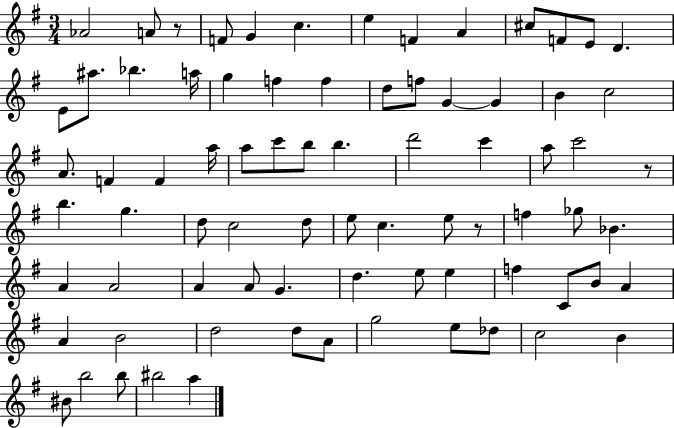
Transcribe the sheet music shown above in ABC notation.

X:1
T:
M:3/4
L:1/8
K:G
_A4 =A z | =F G2 c3 | e2 =F2 A2 | ^c =F E D3 |
E ^a3/2 _b3 =a/2 | g2 =f2 =f2 | d =f G2- G2 | B2 c4 |
A3/2 =F2 =F2 a/2 | a c' b b3 | d'4 c'2 | a c'4 z |
b3 g3 | d c4 d | e c3 e z | =f2 _g _B3 |
A2 A4 | A2 A G3 | d3 e e2 | =f2 C B A2 |
A2 B4 | d4 d A | g4 e _d | c4 B2 |
^B =b4 =b | ^b4 a2 |]